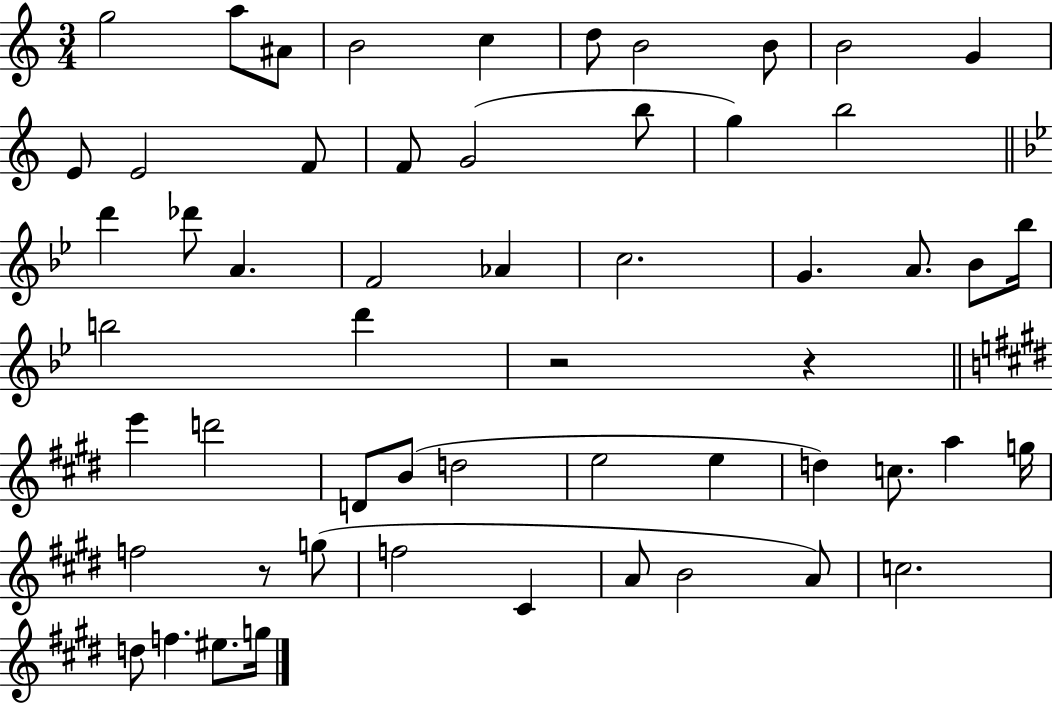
X:1
T:
M:3/4
L:1/8
K:C
g4 a ^A | B4 c2 | d B4 B | B4 G2 |
E E4 F | F (G4 b | g2) b4 ||
K:Bb
d'2 _d' A3 | F4 _A2 | c6 | G3 A3/2 B b/2 |
=b4 d'2 | z4 z2 ||
K:E
e'2 =d'4 | =D (B =d4 | e4 e2 | =d2) =c3/2 a2 =g/2 |
=f4 z (=g | =f4 C2 | A B4 A) | =c6 |
=d =f3 ^e3/2 =g/2 |]